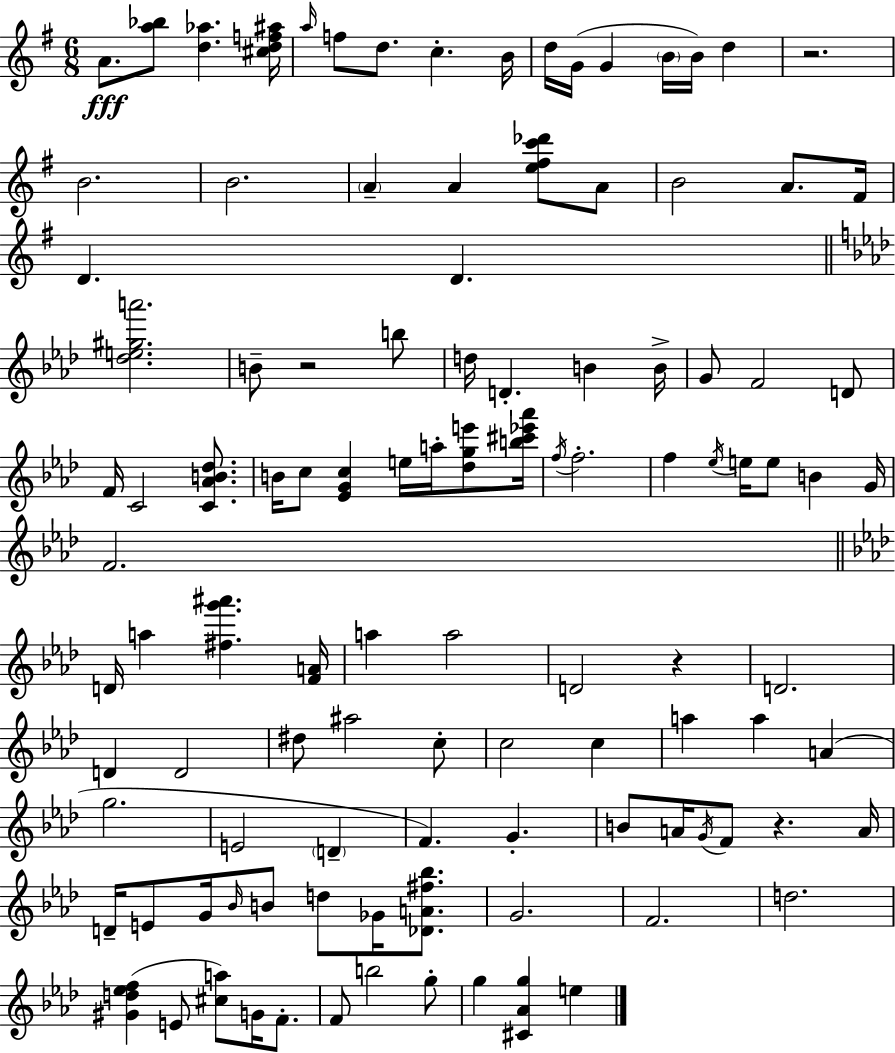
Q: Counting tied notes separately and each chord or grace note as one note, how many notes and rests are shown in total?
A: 109